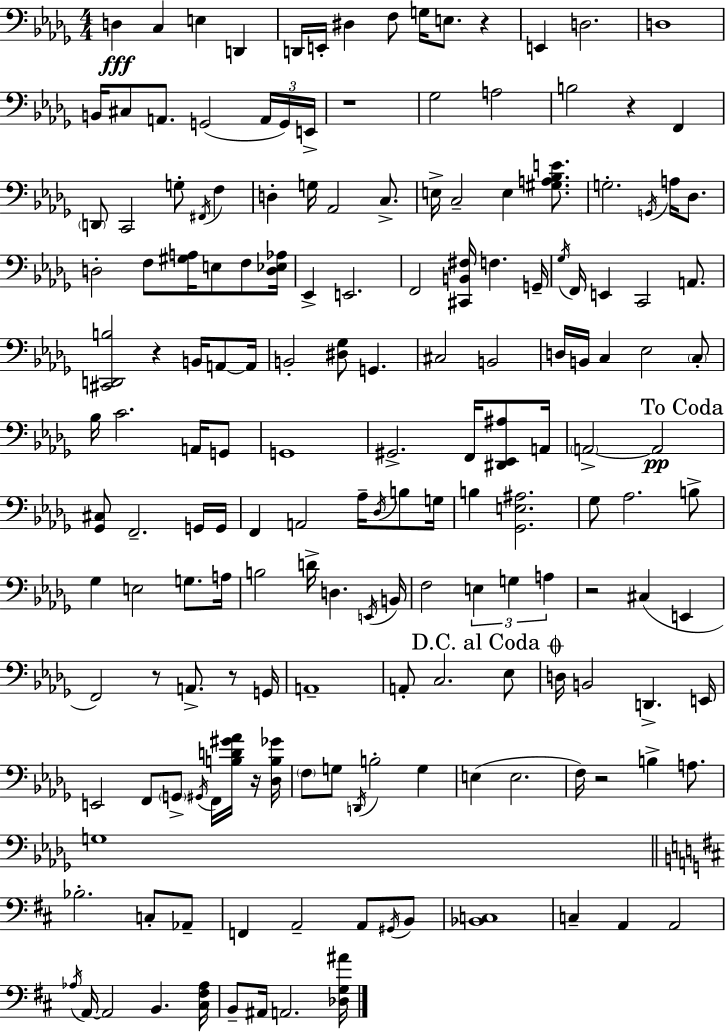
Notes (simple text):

D3/q C3/q E3/q D2/q D2/s E2/s D#3/q F3/e G3/s E3/e. R/q E2/q D3/h. D3/w B2/s C#3/e A2/e. G2/h 3(A2/s G2/s E2/s) R/w Gb3/h A3/h B3/h R/q F2/q D2/e C2/h G3/e {F#2/s} F3/q D3/q G3/s Ab2/h C3/e. E3/s C3/h E3/q [G#3,A3,Bb3,E4]/e. G3/h. {G2/s} A3/s Db3/e. D3/h F3/e [G#3,A3]/s E3/e F3/e [D3,Eb3,Ab3]/s Eb2/q E2/h. F2/h [C#2,B2,F#3]/s F3/q. G2/s {Gb3/s} F2/s E2/q C2/h A2/e. [C#2,D2,B3]/h R/q B2/s A2/e A2/s B2/h [D#3,Gb3]/e G2/q. C#3/h B2/h D3/s B2/s C3/q Eb3/h C3/e Bb3/s C4/h. A2/s G2/e G2/w G#2/h. F2/s [D#2,Eb2,A#3]/e A2/s A2/h A2/h [Gb2,C#3]/e F2/h. G2/s G2/s F2/q A2/h Ab3/s {Db3/s} B3/e G3/s B3/q [Gb2,E3,A#3]/h. Gb3/e Ab3/h. B3/e Gb3/q E3/h G3/e. A3/s B3/h D4/s D3/q. {E2/s} B2/s F3/h 3(E3/q G3/q A3/q) R/h C#3/q E2/q F2/h R/e A2/e. R/e G2/s A2/w A2/e C3/h. Eb3/e D3/s B2/h D2/q. E2/s E2/h F2/e G2/e {G#2/s} F2/s [B3,D4,G#4,Ab4]/s R/s [Db3,B3,Gb4]/s F3/e G3/e {D2/s} B3/h G3/q E3/q E3/h. F3/s R/h B3/q A3/e. G3/w Bb3/h. C3/e Ab2/e F2/q A2/h A2/e {G#2/s} B2/e [Bb2,C3]/w C3/q A2/q A2/h {Ab3/s} A2/s A2/h B2/q. [C#3,F#3,Ab3]/s B2/e A#2/s A2/h. [Db3,G3,A#4]/s